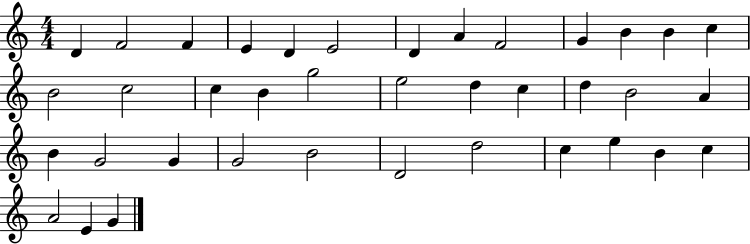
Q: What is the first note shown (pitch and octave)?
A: D4